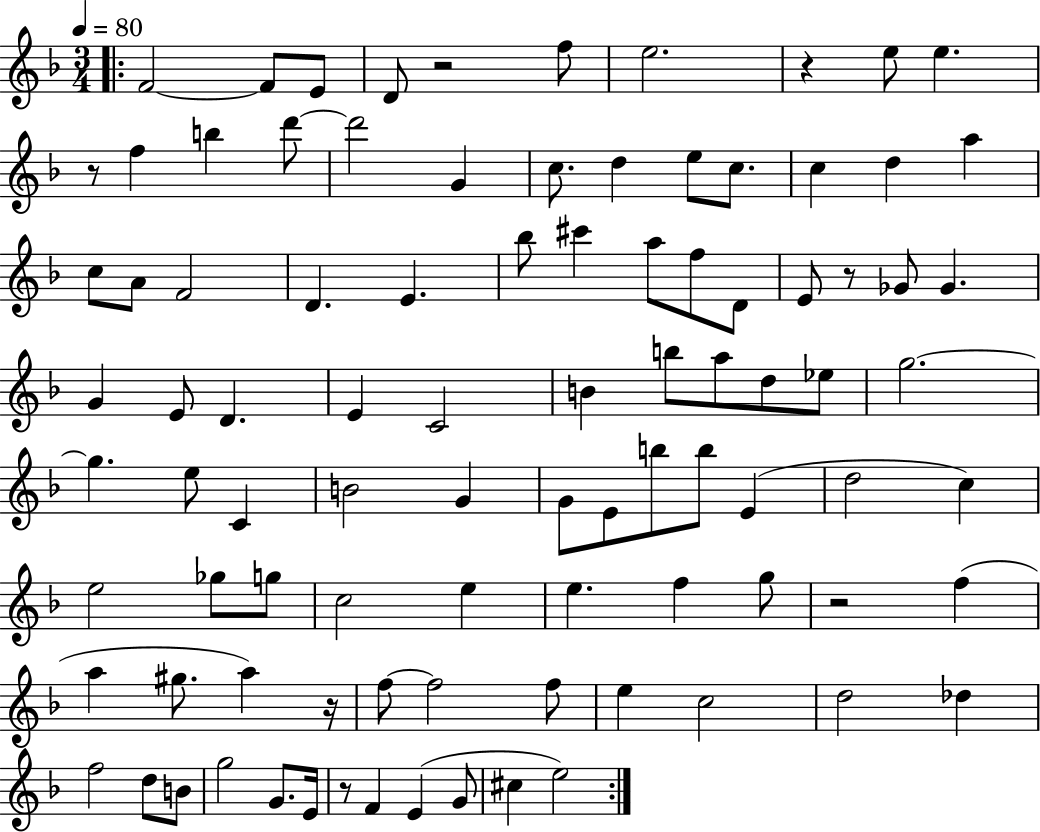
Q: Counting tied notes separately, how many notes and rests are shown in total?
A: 93